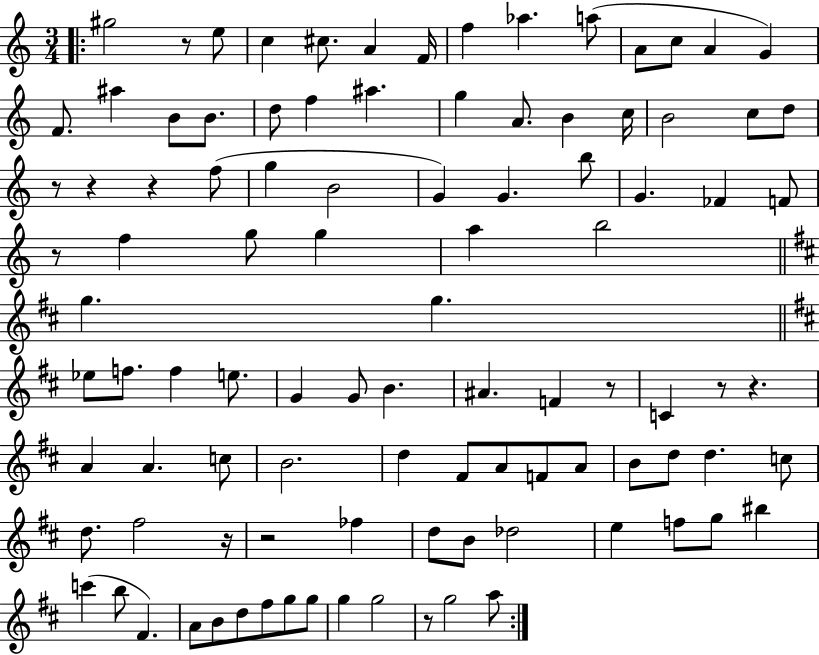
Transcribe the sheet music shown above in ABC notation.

X:1
T:
M:3/4
L:1/8
K:C
|: ^g4 z e | c2 ^c3/2 A2 F/2 | f2 _a3 (=a | A c A2 G2) |
F3/2 ^a2 B B3/2 | d f2 ^a3 | g2 A3/2 B2 c/2 | B4 c d |
z z2 z2 (f | g2 B4 | G2) G3 b | G3 _F2 =F |
z f2 g g2 | a2 b4 ||
K:D
g3 g3 ||
K:D
_e =f3/2 =f2 =e3/2 | G2 G B3 | ^A3 =F2 z | =C2 z z3 |
A2 A3 =c | B6 | d2 F A =F A | B d d3 =c |
d3/2 f4 z/2 | z4 _f2 | d B _d4 | e2 =f g ^b2 |
(=c'2 b F3) | A B d f g g | g2 g4 | z g4 a :|